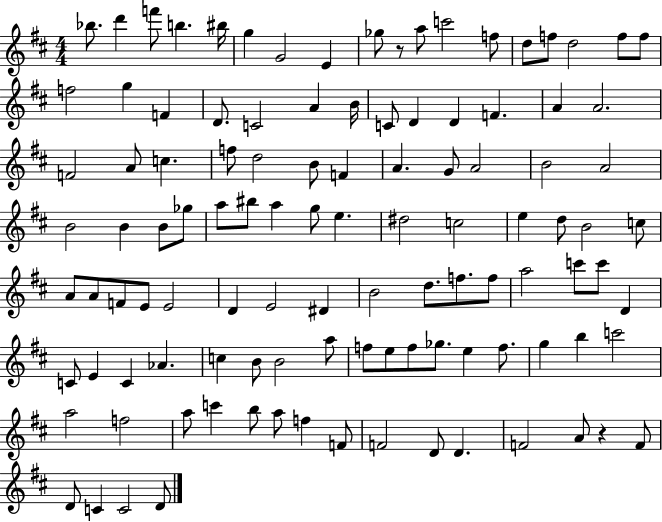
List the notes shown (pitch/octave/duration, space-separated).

Bb5/e. D6/q F6/e B5/q. B#5/s G5/q G4/h E4/q Gb5/e R/e A5/e C6/h F5/e D5/e F5/e D5/h F5/e F5/e F5/h G5/q F4/q D4/e. C4/h A4/q B4/s C4/e D4/q D4/q F4/q. A4/q A4/h. F4/h A4/e C5/q. F5/e D5/h B4/e F4/q A4/q. G4/e A4/h B4/h A4/h B4/h B4/q B4/e Gb5/e A5/e B#5/e A5/q G5/e E5/q. D#5/h C5/h E5/q D5/e B4/h C5/e A4/e A4/e F4/e E4/e E4/h D4/q E4/h D#4/q B4/h D5/e. F5/e. F5/e A5/h C6/e C6/e D4/q C4/e E4/q C4/q Ab4/q. C5/q B4/e B4/h A5/e F5/e E5/e F5/e Gb5/e. E5/q F5/e. G5/q B5/q C6/h A5/h F5/h A5/e C6/q B5/e A5/e F5/q F4/e F4/h D4/e D4/q. F4/h A4/e R/q F4/e D4/e C4/q C4/h D4/e